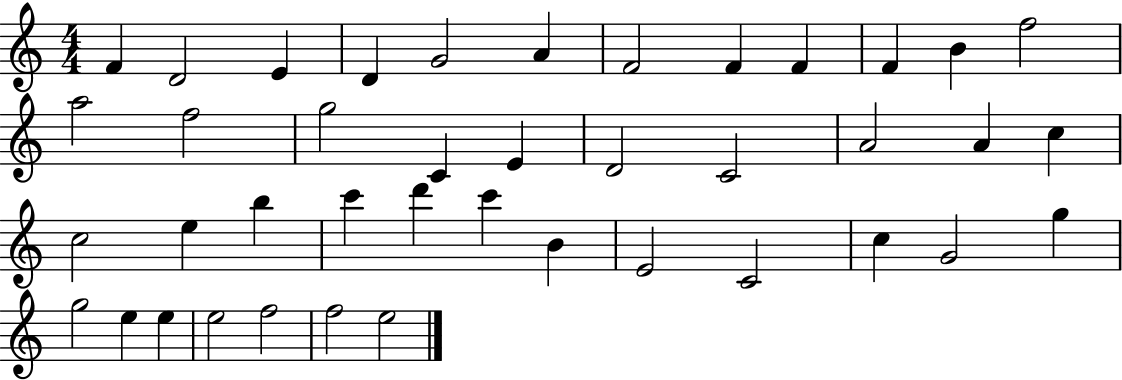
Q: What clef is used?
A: treble